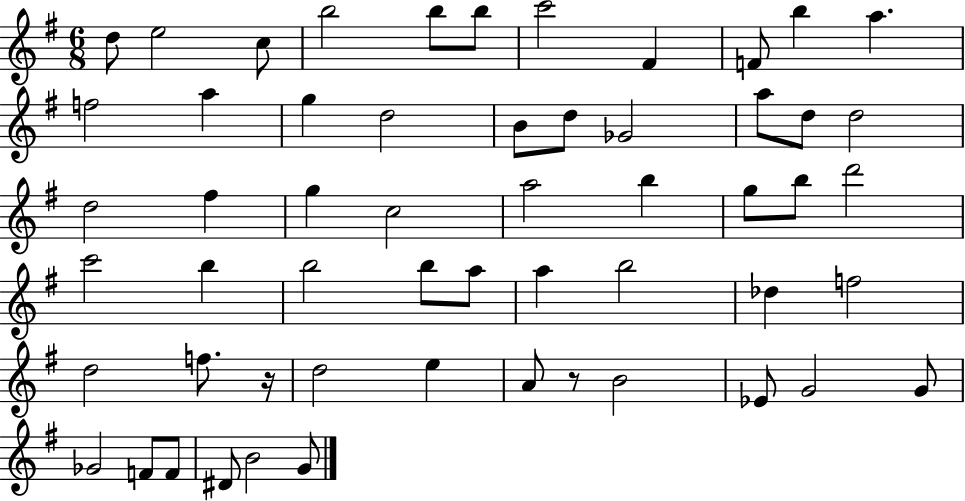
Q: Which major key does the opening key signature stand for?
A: G major